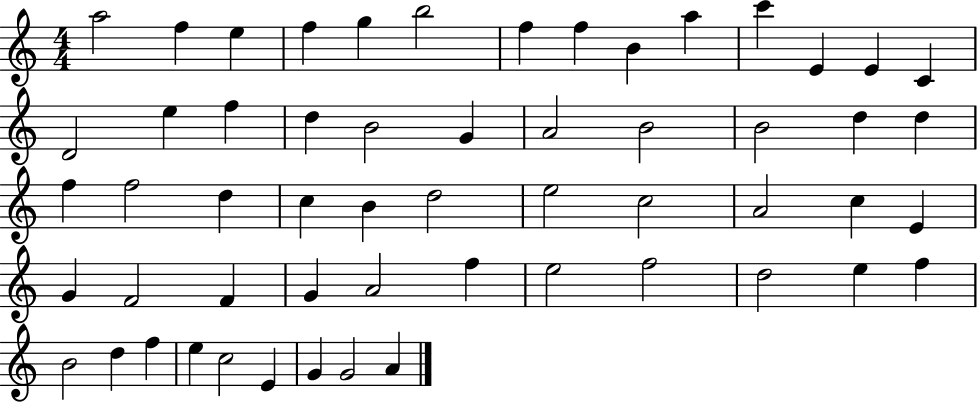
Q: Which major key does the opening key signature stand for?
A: C major